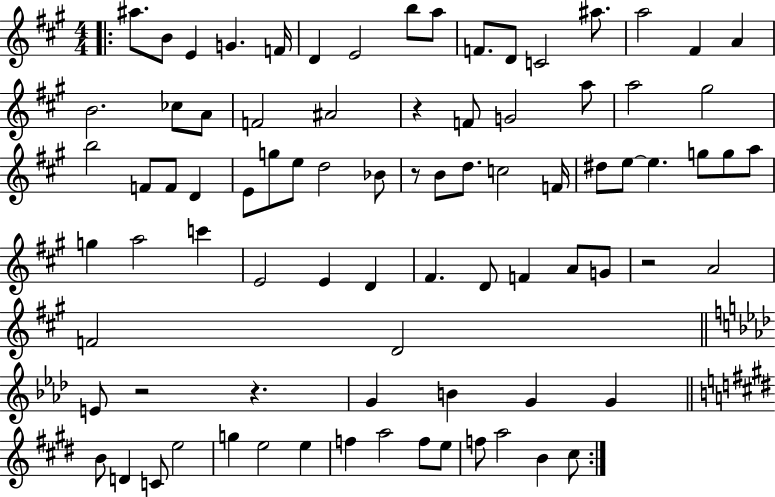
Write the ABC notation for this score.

X:1
T:
M:4/4
L:1/8
K:A
|: ^a3/2 B E2 =G3 =F/2 | D2 E4 b a | =F3/2 D =C4 ^a3/2 | a4 F2 A2 |
B6 _c A | =F4 ^A4 | z2 =F =G4 a | a4 g4 |
b4 =F =F D2 | E =g e d4 _B | z B d3/2 =c4 =F/2 | ^d e- e3 =g =g a |
=g2 a4 =c'2 | E4 E2 D2 | F3 D =F2 A =G | z4 A4 |
=F4 D4 ||
K:Ab
=E z4 z3 | G2 =B2 G2 G2 ||
K:E
B =D2 =C e4 | =g2 e4 e2 | =f2 a4 =f e | =f a4 B2 c :|